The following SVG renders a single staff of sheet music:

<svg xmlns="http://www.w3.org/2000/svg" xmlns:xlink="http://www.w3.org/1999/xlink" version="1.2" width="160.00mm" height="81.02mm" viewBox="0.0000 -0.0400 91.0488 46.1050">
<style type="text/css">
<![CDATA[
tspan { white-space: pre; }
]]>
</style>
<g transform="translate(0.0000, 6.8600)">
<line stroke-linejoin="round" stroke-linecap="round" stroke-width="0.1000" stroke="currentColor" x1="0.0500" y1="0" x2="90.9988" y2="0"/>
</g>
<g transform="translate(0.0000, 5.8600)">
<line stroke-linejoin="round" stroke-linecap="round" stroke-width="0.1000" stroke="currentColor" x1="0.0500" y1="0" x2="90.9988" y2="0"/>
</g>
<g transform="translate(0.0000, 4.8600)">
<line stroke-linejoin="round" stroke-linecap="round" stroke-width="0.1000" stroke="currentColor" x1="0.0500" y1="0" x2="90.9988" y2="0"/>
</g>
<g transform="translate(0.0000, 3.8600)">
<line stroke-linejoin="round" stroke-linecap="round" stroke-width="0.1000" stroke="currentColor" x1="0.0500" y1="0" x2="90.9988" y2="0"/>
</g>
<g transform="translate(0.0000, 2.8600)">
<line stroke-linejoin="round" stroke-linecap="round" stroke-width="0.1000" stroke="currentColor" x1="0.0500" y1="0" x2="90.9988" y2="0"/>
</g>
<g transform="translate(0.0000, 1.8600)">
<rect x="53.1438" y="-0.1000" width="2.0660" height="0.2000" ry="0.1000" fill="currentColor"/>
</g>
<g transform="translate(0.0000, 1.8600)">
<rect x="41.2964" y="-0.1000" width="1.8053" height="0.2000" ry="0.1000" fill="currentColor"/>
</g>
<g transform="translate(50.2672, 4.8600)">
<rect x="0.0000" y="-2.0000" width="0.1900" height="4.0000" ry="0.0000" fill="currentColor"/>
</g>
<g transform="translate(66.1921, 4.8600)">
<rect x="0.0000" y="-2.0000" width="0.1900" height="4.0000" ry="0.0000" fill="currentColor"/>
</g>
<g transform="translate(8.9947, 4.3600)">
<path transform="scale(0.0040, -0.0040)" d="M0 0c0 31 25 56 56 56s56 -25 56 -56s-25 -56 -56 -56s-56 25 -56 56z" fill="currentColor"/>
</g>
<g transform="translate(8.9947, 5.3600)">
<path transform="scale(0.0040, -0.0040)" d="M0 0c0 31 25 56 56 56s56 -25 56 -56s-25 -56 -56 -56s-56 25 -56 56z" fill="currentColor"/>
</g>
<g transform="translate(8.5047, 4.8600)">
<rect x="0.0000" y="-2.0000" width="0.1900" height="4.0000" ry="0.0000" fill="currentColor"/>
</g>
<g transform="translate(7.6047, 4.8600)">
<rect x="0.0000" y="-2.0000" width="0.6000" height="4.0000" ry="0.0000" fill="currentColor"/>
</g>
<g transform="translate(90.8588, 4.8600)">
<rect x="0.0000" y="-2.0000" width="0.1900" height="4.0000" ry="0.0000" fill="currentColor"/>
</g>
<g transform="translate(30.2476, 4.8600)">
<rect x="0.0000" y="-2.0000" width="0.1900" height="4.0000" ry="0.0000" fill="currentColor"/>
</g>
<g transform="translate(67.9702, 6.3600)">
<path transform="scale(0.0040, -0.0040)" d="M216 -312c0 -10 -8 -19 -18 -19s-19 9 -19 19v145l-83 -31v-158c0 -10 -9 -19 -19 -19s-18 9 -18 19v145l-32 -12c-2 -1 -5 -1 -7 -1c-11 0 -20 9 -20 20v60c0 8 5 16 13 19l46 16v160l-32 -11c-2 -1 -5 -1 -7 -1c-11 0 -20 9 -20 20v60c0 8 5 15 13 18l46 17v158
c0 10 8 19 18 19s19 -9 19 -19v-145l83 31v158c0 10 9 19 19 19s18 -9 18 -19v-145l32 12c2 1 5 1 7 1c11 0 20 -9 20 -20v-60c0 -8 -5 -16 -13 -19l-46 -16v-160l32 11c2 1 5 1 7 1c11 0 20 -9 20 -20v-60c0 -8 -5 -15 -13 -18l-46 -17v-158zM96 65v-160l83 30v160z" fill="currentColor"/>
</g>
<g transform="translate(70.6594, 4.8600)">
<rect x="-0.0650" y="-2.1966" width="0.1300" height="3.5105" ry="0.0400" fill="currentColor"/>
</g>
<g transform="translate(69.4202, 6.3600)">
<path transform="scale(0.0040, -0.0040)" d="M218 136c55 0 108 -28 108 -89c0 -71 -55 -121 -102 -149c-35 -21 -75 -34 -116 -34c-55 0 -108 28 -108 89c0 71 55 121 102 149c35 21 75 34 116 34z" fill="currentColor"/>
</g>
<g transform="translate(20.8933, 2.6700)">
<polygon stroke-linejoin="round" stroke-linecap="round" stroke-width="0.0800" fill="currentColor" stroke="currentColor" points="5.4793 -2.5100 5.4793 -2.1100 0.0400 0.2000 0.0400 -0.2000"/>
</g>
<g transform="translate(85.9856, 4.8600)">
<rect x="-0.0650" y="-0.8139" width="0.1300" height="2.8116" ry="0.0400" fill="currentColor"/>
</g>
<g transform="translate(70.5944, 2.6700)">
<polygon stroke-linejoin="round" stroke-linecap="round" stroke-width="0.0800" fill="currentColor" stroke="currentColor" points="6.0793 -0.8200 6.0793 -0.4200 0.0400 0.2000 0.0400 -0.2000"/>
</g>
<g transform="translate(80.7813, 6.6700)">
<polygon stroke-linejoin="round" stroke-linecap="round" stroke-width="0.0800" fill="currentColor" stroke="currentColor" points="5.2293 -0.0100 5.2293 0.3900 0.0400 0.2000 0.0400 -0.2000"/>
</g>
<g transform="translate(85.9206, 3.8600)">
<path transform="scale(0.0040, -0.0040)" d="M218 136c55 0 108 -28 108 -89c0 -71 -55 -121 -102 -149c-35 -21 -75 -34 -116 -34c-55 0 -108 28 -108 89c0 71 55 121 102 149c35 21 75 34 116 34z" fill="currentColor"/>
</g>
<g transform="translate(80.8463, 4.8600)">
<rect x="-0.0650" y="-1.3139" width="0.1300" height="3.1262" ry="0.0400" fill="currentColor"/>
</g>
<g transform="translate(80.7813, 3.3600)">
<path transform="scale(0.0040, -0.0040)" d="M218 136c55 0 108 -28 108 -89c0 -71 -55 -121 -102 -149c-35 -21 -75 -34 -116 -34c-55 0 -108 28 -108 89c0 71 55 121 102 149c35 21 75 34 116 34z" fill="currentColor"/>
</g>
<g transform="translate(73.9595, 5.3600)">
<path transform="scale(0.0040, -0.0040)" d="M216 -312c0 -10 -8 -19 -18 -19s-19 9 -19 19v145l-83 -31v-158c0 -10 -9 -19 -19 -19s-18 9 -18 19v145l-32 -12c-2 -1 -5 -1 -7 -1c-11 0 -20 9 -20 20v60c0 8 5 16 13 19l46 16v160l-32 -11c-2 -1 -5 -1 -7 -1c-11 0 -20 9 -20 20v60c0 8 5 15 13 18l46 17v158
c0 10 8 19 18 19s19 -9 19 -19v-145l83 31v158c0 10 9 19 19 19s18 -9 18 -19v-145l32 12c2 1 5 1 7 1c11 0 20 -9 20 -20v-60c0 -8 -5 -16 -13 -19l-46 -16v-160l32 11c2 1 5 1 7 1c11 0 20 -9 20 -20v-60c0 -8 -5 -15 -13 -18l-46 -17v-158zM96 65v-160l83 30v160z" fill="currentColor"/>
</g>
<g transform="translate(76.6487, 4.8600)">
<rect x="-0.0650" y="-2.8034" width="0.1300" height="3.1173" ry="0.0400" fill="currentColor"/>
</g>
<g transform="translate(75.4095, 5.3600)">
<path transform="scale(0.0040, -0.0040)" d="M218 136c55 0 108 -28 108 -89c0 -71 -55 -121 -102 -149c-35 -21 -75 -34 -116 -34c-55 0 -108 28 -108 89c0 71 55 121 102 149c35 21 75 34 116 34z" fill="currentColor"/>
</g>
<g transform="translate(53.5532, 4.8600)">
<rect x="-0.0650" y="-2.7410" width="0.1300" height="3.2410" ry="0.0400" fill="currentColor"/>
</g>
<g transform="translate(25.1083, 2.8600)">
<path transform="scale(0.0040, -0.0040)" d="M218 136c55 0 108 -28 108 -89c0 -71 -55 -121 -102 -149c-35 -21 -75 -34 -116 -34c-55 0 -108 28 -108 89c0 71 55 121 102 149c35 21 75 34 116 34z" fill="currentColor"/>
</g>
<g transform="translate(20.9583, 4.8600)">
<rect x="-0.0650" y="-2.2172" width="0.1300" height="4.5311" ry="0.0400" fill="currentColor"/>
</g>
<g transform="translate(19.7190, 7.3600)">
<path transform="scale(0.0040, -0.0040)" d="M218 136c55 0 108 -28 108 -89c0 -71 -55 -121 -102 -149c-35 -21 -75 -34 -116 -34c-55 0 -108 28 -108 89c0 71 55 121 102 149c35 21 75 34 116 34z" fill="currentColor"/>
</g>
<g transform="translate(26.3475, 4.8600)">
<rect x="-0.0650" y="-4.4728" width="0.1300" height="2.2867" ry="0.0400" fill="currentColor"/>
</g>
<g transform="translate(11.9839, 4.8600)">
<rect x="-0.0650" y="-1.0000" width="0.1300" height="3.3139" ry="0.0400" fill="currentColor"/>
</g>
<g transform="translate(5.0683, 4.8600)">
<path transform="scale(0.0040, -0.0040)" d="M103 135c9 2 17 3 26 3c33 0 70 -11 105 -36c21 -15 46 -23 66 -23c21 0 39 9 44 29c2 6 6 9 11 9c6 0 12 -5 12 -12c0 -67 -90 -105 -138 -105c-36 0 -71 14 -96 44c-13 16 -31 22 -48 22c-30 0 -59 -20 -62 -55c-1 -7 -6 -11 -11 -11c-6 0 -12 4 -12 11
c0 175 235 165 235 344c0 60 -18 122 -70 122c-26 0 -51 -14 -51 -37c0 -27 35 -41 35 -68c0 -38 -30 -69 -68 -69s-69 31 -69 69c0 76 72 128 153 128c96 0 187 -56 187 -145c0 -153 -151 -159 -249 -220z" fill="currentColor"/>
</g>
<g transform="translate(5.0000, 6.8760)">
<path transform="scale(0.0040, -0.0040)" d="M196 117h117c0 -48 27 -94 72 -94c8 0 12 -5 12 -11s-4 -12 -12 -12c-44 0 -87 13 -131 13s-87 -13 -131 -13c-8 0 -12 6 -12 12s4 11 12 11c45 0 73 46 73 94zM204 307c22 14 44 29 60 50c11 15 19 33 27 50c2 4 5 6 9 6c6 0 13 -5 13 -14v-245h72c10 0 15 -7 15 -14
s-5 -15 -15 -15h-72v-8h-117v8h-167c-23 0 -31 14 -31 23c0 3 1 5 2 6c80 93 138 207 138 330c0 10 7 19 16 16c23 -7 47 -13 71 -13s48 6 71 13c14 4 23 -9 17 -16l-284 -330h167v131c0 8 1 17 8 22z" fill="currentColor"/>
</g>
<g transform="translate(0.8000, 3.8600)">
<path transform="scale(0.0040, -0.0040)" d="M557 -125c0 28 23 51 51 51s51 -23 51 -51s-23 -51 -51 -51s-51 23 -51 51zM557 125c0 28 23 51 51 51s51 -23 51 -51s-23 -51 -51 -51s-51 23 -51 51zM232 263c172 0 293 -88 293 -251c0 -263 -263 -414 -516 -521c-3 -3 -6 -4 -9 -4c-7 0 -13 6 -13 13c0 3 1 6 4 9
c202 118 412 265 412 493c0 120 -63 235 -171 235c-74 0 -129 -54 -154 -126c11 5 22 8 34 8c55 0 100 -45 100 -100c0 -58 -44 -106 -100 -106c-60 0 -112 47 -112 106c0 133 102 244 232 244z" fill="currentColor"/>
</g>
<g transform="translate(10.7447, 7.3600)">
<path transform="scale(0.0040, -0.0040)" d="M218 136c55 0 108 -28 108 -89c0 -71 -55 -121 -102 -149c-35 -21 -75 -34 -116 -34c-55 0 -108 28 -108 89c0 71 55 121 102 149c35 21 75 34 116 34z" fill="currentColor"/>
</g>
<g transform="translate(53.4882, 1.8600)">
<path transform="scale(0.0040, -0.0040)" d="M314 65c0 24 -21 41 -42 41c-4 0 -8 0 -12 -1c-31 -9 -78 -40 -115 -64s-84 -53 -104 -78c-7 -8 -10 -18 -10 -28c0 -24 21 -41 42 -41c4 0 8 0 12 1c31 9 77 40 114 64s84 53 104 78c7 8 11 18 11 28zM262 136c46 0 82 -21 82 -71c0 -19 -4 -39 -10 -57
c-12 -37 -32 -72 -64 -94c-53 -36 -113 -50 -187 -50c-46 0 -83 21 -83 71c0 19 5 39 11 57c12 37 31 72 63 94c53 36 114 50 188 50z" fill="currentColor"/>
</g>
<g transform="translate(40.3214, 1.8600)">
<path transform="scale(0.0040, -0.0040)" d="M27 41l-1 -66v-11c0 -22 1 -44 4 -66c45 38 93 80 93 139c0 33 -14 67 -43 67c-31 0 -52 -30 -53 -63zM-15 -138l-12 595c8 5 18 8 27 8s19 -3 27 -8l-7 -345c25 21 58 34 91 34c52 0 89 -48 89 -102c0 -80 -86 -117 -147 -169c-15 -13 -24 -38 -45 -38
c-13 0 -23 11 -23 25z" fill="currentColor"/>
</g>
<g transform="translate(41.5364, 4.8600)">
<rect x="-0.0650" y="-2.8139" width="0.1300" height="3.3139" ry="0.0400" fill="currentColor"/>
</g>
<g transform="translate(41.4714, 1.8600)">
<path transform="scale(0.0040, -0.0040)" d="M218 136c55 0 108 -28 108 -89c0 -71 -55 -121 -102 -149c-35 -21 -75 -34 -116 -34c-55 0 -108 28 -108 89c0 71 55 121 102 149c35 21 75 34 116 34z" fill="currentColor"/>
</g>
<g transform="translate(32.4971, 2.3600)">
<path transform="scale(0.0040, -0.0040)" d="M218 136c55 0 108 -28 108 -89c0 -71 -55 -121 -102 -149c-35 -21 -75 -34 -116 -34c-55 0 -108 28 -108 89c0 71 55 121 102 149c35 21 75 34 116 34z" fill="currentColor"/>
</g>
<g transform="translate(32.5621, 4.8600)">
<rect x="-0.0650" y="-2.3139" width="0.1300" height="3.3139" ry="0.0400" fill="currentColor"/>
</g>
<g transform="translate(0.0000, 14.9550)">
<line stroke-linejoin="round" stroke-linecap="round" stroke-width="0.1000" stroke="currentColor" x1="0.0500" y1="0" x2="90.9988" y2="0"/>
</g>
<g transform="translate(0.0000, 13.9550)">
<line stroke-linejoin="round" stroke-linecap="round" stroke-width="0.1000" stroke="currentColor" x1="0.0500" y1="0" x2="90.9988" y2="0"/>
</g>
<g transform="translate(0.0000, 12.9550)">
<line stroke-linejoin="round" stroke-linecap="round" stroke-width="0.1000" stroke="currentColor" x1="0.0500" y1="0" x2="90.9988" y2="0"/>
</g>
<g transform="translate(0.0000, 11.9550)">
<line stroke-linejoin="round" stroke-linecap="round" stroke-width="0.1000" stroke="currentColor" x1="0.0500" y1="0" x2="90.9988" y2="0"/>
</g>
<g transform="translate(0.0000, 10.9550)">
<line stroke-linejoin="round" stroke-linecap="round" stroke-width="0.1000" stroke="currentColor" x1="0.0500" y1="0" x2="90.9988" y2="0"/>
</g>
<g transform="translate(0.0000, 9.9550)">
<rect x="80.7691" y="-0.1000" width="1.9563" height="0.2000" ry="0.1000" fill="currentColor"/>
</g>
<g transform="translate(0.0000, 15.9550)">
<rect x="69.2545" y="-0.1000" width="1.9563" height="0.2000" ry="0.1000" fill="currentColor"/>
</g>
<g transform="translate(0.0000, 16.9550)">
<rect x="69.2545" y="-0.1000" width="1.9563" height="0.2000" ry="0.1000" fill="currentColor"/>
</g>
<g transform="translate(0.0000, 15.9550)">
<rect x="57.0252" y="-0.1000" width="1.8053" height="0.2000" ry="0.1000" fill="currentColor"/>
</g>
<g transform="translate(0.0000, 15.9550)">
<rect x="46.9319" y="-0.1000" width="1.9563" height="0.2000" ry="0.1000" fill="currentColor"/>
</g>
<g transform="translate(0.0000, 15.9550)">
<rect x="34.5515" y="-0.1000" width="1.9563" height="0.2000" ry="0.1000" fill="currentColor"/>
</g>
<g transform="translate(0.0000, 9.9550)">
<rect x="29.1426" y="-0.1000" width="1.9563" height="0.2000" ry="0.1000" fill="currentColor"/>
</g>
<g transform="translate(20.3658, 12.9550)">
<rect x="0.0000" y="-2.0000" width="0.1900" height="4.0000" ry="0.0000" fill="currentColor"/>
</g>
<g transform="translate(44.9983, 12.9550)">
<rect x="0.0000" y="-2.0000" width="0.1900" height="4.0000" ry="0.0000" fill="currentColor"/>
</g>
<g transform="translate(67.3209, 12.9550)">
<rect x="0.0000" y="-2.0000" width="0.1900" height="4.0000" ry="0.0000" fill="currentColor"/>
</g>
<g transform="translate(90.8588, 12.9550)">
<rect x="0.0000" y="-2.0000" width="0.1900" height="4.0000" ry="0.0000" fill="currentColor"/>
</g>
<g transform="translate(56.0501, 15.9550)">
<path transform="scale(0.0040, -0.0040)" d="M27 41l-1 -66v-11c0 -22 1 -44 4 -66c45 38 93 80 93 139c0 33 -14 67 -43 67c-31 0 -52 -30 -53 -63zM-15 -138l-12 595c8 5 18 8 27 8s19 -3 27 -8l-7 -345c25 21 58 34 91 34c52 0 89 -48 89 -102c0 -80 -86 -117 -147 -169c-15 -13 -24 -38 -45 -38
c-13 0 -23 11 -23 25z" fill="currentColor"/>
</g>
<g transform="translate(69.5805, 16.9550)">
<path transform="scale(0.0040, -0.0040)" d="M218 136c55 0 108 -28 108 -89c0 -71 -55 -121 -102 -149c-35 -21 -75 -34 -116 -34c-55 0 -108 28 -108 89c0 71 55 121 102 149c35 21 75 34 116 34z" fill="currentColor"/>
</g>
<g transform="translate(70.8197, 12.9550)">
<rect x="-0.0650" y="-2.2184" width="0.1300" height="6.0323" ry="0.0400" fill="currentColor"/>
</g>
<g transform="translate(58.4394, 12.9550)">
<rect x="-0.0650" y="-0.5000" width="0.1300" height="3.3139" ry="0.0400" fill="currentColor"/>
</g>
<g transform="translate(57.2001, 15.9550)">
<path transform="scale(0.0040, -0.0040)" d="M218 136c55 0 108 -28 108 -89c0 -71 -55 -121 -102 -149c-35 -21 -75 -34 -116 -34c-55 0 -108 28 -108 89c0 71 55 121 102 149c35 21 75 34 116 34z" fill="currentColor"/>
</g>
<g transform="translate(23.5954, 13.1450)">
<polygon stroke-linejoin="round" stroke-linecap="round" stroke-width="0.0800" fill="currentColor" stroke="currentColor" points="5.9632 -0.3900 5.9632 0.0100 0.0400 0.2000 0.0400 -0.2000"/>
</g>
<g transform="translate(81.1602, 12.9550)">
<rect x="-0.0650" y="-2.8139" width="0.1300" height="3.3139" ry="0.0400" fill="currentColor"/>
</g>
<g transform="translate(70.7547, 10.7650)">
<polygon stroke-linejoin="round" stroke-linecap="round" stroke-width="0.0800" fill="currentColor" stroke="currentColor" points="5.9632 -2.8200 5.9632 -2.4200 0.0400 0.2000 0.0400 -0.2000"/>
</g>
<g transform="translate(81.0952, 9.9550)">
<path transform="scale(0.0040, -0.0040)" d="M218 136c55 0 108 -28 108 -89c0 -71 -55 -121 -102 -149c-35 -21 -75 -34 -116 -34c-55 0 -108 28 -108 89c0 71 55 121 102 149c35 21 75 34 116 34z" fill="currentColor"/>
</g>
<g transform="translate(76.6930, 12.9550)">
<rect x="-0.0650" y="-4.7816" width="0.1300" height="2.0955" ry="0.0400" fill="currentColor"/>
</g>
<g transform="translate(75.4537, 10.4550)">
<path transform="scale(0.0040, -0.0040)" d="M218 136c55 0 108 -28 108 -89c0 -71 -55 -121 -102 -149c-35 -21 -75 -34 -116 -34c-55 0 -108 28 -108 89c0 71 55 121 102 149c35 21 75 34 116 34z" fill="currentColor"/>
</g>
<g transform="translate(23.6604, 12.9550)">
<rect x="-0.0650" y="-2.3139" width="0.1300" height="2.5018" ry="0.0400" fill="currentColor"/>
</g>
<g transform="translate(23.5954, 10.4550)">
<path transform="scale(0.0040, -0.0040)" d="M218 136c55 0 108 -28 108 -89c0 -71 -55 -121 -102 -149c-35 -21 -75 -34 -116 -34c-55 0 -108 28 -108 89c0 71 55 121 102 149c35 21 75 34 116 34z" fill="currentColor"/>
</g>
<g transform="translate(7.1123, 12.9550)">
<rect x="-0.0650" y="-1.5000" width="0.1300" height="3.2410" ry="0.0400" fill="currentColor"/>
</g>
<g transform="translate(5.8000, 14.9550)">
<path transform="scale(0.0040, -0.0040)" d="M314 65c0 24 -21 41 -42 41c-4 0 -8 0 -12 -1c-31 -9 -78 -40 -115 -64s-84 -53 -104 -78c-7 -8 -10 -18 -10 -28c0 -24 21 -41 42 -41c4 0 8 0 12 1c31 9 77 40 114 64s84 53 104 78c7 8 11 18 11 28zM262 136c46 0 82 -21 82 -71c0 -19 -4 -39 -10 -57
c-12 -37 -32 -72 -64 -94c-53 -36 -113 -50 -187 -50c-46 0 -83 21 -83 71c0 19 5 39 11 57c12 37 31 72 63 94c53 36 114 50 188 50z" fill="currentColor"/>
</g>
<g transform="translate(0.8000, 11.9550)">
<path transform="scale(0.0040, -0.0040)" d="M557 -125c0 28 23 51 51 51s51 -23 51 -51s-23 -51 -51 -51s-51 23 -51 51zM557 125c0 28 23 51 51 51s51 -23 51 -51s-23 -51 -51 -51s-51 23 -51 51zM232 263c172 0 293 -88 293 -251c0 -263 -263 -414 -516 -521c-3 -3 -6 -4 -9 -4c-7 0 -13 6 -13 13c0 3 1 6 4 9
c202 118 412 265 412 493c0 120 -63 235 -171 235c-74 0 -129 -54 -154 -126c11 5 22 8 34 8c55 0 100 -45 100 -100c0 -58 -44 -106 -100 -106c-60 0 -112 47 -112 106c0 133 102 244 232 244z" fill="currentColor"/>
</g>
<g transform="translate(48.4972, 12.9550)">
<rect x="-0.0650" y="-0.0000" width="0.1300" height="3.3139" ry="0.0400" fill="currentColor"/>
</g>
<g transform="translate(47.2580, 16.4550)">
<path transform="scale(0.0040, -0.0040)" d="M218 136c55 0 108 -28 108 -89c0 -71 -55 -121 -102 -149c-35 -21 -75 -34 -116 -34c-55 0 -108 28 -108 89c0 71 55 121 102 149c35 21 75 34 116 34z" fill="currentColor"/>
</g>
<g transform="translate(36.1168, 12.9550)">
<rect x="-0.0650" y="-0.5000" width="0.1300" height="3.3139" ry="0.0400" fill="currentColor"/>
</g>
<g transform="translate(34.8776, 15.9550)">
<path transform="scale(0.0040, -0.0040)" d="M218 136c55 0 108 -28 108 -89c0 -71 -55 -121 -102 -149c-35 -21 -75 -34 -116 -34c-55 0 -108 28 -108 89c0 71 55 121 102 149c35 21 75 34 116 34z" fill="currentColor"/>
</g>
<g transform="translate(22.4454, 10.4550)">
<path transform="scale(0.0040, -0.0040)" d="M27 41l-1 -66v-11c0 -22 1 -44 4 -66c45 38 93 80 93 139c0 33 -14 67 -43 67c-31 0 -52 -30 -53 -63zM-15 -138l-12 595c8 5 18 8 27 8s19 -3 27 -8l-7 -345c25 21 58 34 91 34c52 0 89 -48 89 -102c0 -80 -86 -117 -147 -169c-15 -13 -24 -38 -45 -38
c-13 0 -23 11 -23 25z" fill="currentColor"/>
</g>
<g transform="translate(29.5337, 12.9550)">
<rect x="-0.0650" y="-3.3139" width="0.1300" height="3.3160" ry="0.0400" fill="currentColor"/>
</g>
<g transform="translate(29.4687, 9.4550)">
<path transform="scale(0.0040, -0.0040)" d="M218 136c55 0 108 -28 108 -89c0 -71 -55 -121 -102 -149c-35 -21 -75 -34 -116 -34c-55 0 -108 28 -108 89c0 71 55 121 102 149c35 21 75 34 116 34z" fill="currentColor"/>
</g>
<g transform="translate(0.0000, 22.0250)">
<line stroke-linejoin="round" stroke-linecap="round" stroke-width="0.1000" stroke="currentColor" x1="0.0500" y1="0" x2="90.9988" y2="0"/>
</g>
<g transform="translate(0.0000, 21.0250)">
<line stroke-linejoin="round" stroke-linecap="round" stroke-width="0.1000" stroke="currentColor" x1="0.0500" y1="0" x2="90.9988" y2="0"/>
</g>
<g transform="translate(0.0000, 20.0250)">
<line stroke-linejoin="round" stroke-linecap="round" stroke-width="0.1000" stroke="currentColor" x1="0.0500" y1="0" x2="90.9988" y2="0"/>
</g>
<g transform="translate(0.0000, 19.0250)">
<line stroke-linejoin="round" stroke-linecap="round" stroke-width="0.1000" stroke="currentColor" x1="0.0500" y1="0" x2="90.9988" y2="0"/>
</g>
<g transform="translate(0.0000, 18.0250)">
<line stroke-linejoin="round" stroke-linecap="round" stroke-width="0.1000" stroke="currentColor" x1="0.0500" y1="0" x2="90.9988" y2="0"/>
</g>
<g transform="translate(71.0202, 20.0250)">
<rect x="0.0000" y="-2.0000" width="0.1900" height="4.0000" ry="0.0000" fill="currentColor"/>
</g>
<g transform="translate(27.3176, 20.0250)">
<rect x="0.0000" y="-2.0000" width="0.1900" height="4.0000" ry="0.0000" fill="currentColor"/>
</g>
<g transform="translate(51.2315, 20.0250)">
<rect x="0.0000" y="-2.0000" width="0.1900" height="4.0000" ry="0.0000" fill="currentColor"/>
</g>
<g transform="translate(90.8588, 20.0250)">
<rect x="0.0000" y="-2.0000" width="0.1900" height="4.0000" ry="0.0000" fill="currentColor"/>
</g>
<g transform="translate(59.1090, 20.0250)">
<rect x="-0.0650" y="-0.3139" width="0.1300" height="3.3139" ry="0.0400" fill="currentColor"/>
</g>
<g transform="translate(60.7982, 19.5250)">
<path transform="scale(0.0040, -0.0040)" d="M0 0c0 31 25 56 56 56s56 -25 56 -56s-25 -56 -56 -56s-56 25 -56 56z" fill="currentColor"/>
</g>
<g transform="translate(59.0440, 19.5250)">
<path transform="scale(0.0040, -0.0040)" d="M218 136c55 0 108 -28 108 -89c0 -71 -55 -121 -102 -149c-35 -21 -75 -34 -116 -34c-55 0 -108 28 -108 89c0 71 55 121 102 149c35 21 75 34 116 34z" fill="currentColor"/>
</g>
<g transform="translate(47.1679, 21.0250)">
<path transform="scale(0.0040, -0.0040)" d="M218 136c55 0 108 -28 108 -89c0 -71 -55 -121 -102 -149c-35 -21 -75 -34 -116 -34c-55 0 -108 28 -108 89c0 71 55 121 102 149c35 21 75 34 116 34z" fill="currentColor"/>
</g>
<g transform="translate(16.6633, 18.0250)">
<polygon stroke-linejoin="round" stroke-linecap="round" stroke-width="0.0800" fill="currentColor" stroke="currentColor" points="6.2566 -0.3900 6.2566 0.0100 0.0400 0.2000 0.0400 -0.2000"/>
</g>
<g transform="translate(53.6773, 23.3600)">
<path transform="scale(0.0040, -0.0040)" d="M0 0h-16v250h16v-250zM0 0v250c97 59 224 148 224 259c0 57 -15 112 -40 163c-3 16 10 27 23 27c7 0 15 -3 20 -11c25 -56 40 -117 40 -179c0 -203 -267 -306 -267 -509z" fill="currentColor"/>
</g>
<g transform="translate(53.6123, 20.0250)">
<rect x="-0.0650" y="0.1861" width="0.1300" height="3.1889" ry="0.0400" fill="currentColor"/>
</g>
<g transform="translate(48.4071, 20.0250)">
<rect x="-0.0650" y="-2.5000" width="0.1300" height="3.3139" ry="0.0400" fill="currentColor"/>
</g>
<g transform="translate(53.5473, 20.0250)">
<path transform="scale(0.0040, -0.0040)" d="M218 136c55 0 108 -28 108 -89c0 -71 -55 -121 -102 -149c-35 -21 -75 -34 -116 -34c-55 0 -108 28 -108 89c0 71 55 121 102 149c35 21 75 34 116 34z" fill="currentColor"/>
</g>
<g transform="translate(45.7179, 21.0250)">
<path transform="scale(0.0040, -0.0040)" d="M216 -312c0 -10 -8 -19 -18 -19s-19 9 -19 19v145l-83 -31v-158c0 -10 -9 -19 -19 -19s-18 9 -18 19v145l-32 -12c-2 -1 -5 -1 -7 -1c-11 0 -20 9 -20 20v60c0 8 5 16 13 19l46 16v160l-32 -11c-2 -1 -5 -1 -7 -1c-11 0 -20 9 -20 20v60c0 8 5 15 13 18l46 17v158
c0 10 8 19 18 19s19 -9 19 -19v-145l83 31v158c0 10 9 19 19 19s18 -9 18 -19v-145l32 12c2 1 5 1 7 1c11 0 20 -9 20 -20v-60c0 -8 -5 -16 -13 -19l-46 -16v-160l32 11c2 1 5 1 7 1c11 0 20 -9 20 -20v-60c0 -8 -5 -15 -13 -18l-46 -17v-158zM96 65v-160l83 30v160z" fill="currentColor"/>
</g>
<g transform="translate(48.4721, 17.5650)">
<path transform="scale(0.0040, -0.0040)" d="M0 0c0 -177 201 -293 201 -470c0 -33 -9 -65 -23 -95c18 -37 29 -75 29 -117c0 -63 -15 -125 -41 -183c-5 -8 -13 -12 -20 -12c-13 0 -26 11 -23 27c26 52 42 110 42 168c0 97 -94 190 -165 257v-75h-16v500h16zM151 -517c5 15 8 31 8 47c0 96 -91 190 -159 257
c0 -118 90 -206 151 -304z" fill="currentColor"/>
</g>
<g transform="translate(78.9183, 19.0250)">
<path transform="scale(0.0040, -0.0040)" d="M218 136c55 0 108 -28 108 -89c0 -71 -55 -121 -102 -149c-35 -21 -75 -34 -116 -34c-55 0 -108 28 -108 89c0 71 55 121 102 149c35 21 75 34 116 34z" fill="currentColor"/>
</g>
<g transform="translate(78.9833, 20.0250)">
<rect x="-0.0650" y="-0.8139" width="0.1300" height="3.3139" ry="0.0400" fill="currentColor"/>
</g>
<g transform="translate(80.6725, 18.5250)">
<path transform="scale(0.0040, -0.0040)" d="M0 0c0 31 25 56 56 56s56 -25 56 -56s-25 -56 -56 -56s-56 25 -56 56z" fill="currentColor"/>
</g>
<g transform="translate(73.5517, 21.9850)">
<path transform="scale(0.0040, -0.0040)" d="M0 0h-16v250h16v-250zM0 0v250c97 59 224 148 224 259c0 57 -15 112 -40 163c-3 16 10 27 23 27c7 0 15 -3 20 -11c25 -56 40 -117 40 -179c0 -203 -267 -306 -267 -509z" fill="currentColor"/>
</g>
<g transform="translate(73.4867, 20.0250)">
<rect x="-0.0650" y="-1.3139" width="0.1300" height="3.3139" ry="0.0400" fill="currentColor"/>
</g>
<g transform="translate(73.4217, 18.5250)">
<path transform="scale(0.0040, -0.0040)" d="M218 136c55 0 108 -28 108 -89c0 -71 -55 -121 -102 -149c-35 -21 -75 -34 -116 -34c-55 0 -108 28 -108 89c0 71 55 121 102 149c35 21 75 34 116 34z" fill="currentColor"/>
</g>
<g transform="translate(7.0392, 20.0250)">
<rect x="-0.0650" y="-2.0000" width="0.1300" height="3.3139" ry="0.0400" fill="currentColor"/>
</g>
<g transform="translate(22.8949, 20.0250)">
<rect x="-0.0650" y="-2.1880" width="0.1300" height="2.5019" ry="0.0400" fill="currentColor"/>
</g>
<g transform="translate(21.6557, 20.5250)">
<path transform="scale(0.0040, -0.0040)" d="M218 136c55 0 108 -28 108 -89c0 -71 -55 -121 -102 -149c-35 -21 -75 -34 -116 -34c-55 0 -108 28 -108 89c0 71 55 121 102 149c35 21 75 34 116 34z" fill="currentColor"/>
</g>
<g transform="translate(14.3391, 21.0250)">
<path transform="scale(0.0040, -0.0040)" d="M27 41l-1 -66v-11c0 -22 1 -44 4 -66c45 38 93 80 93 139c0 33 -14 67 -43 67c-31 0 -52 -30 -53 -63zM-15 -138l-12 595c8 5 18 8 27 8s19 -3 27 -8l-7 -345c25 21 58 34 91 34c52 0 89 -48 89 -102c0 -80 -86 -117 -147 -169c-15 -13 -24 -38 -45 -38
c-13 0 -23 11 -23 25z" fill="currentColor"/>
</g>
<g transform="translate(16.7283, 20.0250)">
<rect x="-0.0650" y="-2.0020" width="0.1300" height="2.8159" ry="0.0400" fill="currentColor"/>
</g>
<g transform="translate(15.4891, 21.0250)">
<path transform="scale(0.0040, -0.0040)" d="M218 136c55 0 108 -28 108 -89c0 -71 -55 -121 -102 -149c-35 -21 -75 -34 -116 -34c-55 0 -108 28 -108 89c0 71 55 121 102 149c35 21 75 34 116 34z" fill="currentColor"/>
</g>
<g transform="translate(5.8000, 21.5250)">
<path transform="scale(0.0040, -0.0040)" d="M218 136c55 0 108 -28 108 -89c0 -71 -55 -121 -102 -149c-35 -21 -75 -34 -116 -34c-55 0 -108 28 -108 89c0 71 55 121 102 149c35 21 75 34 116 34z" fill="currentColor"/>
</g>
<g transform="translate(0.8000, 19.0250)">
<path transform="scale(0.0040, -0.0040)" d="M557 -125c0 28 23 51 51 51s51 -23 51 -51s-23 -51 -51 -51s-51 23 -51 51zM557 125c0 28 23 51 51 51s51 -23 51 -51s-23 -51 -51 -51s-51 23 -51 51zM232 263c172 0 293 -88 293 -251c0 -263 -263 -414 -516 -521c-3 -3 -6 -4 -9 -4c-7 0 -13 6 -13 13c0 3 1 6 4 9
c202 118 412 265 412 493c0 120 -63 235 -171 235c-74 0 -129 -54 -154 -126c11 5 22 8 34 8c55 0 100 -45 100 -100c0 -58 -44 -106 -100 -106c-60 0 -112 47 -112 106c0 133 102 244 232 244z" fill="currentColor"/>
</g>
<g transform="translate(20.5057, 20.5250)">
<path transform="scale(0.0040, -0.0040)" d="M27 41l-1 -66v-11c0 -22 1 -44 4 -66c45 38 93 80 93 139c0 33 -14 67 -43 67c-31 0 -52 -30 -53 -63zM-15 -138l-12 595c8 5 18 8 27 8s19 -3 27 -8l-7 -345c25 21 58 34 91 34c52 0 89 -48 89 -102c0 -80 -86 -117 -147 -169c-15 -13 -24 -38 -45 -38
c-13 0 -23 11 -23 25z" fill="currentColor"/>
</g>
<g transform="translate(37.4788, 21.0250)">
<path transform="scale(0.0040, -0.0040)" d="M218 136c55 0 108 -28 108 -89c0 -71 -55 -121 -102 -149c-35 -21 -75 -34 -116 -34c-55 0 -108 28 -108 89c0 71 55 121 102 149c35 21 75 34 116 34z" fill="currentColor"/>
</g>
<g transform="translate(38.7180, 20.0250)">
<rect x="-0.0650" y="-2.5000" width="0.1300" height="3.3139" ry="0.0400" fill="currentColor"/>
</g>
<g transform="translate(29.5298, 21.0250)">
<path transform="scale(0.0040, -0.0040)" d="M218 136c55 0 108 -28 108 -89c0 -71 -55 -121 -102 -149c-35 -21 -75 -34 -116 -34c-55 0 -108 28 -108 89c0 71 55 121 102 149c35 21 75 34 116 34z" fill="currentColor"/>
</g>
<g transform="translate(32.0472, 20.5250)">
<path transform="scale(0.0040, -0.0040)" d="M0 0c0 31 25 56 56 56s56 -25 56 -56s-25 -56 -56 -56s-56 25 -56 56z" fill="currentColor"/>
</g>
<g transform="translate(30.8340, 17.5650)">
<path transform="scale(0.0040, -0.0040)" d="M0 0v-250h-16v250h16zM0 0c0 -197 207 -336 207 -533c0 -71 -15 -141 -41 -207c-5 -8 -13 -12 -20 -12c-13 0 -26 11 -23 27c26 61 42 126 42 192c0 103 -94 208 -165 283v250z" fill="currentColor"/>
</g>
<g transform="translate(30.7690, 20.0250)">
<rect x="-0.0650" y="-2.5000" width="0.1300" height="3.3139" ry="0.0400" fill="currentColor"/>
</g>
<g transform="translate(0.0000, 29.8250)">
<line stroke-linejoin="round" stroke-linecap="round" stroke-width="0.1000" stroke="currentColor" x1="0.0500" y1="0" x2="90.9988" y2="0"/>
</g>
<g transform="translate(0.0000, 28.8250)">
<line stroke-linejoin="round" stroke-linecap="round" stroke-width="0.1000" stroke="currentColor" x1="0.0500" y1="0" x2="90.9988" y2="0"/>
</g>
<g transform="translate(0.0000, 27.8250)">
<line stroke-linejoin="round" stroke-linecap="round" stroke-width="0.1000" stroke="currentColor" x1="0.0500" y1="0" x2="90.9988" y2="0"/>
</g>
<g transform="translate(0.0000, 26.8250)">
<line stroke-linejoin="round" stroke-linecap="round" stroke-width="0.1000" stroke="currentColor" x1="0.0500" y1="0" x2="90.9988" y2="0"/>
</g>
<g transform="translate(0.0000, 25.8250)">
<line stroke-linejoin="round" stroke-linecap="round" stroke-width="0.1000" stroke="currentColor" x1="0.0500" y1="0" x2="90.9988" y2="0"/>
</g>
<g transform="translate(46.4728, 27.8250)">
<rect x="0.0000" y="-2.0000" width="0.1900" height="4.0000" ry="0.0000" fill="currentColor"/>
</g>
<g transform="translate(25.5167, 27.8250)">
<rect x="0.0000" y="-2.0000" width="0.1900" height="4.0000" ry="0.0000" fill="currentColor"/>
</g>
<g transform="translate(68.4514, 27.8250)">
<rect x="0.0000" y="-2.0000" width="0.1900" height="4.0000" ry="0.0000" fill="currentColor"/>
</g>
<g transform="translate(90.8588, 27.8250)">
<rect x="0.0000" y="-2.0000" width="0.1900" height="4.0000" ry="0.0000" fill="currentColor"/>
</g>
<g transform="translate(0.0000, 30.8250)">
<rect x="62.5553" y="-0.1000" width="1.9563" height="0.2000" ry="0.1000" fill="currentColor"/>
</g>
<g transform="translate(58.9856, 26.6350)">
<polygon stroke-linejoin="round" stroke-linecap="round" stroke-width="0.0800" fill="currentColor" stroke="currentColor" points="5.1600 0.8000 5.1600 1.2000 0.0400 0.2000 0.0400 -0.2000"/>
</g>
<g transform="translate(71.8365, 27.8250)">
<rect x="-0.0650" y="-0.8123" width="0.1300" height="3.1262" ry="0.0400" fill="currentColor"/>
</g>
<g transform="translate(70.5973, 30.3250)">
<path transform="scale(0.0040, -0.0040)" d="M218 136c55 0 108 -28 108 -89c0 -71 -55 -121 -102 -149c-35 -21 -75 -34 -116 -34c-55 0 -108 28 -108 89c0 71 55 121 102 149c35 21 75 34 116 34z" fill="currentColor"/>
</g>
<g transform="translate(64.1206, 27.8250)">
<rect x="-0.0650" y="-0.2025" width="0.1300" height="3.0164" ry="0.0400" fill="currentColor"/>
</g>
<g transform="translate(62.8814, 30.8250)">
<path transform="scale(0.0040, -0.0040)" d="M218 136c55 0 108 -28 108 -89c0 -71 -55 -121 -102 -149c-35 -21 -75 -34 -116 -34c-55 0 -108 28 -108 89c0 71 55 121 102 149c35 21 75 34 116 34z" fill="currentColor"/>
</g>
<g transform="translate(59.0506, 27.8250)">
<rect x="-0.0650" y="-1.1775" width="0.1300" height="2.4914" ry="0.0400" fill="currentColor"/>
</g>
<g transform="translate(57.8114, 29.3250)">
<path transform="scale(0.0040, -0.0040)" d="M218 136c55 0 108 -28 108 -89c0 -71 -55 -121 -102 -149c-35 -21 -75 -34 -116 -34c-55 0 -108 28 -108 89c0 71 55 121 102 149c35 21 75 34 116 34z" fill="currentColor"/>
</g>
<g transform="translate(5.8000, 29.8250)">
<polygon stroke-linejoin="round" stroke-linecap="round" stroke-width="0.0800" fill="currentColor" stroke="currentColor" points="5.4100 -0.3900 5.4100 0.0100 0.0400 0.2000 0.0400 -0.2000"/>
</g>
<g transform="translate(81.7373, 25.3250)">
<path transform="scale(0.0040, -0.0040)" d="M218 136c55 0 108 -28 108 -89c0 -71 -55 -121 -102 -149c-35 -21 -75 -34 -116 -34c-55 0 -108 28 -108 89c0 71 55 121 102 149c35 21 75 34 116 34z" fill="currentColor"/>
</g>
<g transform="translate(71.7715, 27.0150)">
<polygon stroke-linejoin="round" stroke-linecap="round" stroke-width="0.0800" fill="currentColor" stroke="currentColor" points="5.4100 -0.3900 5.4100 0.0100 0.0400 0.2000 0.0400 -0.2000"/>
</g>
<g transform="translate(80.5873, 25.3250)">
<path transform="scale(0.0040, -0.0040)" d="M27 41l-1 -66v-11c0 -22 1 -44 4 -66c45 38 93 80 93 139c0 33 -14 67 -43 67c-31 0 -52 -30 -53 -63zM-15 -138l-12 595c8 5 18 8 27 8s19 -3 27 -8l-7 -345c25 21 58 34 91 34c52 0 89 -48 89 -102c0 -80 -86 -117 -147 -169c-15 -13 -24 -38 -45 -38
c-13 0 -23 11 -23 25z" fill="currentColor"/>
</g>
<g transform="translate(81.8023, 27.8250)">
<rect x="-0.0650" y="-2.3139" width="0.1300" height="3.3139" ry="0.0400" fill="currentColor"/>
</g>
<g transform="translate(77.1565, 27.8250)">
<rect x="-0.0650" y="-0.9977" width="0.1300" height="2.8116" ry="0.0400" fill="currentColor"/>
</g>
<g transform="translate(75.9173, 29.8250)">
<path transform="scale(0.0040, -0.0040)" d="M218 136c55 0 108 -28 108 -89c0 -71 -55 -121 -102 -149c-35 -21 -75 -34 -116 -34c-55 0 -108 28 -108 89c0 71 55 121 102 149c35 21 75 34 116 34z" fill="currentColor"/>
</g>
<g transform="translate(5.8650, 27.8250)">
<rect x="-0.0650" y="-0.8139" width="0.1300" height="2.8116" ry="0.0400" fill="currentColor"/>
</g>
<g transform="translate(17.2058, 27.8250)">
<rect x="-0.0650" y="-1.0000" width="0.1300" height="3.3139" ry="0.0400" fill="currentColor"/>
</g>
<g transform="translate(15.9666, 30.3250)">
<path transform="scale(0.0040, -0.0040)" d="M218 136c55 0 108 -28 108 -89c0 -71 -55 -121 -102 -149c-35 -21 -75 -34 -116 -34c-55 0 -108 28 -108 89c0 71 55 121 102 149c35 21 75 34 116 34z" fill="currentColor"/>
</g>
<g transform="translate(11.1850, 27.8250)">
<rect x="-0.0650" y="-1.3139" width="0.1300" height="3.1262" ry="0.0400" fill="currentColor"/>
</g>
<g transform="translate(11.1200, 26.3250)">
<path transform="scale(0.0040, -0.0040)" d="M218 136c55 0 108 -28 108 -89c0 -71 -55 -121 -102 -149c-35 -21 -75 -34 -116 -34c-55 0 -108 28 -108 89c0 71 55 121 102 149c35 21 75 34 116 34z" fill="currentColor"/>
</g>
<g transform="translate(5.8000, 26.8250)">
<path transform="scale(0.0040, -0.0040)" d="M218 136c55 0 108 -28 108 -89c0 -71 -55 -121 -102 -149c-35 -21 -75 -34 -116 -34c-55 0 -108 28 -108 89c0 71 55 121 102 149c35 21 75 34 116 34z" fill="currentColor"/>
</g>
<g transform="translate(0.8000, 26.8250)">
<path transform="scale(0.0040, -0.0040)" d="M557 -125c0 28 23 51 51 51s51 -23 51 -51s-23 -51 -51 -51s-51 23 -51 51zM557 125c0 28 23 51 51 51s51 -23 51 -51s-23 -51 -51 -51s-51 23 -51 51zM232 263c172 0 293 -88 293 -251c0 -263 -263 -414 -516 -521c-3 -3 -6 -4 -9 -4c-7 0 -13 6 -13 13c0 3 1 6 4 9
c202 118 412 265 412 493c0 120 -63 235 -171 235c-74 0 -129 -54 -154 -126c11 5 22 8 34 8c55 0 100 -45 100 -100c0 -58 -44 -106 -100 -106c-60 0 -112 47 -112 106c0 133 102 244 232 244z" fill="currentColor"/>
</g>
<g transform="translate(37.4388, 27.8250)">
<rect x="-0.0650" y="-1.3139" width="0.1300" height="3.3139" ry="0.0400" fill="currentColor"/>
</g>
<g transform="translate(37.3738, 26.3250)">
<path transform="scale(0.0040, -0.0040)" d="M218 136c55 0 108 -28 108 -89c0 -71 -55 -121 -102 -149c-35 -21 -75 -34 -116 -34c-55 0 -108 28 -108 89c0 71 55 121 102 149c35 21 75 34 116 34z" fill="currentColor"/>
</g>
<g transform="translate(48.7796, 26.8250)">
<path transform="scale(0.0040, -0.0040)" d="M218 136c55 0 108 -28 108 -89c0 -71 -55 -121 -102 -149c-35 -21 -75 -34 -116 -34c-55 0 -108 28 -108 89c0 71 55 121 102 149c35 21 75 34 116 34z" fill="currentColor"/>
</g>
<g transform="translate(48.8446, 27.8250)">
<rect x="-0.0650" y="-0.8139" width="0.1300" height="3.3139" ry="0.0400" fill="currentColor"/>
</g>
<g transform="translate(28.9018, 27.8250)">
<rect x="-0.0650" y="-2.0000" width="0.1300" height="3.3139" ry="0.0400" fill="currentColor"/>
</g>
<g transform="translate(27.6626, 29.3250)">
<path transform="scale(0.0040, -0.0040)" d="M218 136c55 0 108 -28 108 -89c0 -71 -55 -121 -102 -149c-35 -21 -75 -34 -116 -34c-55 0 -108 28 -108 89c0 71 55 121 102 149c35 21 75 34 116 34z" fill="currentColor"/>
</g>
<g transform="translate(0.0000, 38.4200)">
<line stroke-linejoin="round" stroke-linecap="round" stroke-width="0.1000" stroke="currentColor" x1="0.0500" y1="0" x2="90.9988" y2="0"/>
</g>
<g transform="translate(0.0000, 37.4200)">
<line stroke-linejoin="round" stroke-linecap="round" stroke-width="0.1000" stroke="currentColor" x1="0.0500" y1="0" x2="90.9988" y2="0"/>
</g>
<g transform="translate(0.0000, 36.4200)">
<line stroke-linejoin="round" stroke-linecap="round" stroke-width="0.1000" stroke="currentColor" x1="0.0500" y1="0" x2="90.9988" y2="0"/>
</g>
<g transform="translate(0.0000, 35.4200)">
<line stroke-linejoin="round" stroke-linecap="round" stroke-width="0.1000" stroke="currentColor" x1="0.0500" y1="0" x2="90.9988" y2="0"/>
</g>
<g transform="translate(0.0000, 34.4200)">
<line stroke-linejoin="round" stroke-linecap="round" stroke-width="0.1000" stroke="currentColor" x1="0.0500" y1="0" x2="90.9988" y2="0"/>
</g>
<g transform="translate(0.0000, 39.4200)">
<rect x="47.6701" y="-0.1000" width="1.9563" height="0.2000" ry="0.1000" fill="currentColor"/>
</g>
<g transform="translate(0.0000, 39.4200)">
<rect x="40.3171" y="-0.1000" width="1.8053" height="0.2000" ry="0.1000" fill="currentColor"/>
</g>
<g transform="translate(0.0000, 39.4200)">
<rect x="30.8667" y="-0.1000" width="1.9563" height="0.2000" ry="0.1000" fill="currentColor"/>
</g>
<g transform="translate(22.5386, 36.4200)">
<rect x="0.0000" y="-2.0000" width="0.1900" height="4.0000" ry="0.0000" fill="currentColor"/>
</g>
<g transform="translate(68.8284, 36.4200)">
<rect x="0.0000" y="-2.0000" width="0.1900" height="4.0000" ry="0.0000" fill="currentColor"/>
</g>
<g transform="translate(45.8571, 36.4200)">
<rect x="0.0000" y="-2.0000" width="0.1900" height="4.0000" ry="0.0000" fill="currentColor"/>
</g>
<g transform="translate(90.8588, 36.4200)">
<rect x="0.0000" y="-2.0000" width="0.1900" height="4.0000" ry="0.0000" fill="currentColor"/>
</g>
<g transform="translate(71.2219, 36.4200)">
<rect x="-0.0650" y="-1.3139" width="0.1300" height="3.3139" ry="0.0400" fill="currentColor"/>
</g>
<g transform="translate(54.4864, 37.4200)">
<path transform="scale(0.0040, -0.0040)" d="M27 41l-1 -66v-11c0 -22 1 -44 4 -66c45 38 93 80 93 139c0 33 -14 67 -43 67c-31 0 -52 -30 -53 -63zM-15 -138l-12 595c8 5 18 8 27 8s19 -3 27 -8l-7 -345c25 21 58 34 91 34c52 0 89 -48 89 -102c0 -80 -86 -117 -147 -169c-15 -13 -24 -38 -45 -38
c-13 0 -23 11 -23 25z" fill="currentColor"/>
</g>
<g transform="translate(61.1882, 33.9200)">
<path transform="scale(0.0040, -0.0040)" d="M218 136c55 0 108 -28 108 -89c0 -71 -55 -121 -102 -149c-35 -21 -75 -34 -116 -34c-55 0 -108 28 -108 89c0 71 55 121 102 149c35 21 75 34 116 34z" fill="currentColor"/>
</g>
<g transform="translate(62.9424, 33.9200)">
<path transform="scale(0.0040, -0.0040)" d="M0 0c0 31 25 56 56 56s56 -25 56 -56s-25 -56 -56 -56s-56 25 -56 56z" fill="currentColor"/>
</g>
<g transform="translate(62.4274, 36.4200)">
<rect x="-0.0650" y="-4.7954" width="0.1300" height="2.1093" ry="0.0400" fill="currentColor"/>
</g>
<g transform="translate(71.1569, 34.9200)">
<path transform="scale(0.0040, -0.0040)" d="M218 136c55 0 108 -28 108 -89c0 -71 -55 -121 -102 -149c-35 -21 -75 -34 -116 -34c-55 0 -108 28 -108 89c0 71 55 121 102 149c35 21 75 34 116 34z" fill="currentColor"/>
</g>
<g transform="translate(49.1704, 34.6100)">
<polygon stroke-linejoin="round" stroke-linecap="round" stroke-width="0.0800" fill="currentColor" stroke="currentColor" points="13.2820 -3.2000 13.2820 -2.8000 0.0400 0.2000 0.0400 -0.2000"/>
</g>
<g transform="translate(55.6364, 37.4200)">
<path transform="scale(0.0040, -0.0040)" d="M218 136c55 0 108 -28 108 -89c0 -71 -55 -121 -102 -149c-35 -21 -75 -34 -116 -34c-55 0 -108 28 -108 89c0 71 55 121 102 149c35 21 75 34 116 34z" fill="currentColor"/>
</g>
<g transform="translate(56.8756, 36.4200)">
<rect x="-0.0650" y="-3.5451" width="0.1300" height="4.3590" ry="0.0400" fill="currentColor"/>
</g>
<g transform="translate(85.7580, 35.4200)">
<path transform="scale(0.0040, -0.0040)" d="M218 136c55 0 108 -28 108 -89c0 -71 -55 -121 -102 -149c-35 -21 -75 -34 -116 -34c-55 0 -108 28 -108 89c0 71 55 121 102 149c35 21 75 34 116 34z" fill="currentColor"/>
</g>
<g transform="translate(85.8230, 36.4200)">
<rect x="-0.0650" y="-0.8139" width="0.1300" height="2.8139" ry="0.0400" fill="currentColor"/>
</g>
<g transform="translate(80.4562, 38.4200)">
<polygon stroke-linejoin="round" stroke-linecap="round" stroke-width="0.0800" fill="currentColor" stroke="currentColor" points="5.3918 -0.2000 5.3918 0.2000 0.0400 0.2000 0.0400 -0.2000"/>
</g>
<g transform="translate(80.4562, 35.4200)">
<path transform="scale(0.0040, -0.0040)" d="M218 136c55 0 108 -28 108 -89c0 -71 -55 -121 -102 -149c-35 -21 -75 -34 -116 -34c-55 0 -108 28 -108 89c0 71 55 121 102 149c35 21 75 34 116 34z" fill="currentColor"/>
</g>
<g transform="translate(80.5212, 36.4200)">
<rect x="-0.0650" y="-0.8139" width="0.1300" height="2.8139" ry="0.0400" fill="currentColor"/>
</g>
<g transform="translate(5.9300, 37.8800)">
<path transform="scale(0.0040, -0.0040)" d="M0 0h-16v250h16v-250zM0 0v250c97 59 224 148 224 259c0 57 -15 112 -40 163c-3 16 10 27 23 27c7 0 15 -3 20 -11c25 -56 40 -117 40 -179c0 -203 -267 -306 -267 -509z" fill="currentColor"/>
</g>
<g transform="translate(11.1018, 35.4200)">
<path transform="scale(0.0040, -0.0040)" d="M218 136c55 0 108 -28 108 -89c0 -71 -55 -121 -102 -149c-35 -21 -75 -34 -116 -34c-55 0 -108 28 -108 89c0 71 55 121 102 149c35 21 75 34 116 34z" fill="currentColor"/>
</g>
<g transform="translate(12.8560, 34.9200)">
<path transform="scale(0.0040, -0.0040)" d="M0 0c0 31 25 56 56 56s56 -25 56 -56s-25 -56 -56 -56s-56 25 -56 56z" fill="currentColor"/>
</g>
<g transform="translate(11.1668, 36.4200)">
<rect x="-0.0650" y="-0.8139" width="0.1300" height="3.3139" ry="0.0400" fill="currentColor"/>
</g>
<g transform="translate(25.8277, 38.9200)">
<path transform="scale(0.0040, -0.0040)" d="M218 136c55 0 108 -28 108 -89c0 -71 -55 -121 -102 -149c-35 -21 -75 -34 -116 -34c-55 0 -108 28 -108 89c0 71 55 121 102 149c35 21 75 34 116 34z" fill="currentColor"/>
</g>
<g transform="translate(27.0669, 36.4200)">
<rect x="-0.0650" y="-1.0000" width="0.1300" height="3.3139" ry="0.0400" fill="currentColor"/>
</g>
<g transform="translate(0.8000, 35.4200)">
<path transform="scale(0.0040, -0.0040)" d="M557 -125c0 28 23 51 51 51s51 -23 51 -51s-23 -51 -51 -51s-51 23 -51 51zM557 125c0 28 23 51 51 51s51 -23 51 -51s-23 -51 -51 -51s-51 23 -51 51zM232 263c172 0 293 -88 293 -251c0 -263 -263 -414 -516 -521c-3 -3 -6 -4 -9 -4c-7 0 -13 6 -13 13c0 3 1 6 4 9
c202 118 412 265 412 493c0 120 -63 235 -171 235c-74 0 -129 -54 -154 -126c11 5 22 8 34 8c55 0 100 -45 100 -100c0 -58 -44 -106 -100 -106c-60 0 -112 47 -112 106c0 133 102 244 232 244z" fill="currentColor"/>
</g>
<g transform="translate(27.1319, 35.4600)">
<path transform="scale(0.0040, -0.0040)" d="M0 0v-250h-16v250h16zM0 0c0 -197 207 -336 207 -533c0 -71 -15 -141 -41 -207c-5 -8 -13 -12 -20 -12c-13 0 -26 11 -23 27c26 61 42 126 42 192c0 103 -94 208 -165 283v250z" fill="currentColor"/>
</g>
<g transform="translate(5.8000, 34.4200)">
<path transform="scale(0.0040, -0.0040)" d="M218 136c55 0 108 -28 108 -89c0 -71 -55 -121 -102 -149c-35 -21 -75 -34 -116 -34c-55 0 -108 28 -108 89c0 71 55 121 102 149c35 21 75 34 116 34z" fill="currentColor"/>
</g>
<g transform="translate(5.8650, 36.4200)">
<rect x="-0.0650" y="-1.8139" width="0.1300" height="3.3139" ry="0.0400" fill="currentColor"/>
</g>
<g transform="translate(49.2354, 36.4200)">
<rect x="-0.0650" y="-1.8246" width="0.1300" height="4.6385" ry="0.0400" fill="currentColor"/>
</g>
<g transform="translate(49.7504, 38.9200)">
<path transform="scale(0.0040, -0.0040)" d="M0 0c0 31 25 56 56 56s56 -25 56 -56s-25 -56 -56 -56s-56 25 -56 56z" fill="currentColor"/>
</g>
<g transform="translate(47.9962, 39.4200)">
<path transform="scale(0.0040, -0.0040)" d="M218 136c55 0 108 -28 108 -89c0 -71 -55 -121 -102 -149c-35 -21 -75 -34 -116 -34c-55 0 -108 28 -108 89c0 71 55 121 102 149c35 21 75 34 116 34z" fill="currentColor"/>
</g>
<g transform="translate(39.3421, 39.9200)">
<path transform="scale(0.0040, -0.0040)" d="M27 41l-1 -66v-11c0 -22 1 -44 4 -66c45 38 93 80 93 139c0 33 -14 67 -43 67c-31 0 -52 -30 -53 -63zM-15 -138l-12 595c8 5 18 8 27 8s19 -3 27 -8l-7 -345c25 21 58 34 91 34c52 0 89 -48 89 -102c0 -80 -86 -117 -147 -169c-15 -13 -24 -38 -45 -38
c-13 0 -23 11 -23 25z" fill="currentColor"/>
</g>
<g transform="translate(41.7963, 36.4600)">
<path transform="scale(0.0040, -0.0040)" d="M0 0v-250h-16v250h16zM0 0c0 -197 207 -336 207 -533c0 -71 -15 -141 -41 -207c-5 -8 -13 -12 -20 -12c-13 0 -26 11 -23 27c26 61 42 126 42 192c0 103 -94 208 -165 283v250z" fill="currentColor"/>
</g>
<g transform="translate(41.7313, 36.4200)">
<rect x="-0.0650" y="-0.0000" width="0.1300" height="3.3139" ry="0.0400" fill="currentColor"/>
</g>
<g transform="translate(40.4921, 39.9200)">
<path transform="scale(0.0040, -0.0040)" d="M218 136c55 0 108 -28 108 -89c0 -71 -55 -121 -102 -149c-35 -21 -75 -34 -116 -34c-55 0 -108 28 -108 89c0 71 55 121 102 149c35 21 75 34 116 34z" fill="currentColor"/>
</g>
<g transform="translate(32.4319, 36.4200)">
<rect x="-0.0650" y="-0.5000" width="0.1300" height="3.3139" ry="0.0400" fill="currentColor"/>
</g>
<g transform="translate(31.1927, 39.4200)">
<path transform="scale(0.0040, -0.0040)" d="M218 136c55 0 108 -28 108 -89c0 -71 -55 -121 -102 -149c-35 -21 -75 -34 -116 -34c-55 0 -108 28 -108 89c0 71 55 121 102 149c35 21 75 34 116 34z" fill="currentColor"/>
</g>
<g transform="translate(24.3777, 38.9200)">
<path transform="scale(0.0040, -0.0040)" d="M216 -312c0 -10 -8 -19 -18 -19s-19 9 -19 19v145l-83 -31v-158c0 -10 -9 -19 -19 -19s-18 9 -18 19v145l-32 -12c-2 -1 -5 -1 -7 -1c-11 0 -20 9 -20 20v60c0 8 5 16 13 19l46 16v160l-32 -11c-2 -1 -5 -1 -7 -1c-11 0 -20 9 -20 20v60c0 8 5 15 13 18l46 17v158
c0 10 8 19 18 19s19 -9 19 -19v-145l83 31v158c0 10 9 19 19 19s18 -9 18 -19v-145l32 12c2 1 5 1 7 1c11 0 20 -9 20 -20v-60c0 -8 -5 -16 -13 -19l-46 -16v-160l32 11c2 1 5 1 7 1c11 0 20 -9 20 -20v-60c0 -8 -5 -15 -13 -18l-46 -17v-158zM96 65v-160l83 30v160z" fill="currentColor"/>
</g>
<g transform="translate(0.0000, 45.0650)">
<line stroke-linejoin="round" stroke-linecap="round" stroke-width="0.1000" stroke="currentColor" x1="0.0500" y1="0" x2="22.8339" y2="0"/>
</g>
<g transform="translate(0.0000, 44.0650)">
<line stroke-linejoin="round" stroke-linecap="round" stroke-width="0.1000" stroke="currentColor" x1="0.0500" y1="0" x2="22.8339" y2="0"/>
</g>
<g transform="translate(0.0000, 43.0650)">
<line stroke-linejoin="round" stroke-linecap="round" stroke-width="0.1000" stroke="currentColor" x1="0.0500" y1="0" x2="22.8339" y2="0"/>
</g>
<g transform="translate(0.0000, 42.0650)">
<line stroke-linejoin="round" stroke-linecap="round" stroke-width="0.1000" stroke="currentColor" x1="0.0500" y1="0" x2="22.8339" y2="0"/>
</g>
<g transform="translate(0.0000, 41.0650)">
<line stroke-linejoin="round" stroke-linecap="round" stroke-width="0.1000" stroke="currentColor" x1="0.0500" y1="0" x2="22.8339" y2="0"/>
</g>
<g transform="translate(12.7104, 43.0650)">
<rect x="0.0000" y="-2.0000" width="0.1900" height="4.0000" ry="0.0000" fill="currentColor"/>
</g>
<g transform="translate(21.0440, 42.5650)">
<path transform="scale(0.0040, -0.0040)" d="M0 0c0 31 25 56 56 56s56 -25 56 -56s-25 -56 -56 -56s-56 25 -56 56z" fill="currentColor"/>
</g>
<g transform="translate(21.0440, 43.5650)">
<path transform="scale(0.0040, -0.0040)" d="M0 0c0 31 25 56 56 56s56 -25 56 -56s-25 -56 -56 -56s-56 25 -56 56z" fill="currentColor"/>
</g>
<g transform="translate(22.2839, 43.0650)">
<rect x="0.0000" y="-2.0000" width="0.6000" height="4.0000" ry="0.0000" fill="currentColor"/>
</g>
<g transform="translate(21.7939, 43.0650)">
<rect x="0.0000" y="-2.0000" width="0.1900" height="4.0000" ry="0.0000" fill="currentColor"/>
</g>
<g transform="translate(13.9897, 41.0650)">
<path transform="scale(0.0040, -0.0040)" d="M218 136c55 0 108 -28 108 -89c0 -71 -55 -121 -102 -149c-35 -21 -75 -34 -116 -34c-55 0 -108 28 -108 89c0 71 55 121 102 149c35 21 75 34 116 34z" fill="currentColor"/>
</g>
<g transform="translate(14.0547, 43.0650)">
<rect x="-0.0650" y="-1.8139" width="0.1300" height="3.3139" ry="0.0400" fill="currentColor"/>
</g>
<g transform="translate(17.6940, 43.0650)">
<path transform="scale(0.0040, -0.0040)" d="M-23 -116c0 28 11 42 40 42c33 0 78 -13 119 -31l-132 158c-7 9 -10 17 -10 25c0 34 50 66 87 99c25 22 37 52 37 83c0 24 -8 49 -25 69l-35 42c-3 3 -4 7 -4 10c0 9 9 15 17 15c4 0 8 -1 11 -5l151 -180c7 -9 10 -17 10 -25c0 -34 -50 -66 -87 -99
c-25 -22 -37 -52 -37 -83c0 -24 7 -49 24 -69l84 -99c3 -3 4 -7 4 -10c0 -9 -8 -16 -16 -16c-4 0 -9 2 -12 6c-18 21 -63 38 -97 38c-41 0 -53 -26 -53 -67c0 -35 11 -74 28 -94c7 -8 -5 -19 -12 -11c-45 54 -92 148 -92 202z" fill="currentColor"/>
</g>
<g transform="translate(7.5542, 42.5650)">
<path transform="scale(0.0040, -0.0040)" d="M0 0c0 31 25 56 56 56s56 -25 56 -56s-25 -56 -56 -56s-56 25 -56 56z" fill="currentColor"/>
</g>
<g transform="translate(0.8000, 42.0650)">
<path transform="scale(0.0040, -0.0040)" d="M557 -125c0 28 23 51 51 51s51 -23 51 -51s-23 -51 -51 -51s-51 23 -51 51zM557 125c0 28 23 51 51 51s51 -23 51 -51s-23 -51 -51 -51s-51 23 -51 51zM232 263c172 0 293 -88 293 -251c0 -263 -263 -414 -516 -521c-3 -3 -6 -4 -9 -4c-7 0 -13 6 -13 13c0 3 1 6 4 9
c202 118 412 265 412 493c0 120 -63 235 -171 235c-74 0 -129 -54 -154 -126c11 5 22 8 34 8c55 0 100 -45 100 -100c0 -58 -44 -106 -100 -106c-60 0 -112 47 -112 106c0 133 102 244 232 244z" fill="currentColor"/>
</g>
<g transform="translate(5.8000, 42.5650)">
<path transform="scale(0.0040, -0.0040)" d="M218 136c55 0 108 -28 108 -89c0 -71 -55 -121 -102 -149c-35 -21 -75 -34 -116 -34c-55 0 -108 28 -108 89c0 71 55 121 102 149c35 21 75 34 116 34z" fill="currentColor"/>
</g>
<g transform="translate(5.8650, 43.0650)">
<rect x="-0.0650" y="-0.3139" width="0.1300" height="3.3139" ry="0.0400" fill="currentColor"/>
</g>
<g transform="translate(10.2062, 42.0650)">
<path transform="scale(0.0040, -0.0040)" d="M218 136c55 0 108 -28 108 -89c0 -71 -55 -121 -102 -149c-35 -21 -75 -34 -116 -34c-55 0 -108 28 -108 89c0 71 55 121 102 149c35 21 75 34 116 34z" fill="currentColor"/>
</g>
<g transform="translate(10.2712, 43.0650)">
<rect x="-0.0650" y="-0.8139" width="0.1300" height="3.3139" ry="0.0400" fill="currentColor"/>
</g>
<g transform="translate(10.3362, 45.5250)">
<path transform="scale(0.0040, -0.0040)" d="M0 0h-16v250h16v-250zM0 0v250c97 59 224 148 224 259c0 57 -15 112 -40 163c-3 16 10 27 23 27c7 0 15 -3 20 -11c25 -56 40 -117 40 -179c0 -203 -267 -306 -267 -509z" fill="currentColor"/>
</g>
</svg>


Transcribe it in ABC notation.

X:1
T:
M:2/4
L:1/8
K:C clef=bass
|: F,,2 F,, A, | B,2 _C2 | C4 | ^A,, ^C, G, F, |
G,,4 | _B, D E,,2 | D,,2 _E,,2 | C,, B, C2 |
A,,2 _B,, _C, | B,,3/2 B,,2 ^B,,/2 | D, E,3 | G, F,3 |
F, G, F,,2 | A,,2 G,2 | F,2 A,, E,, | F,, G,, _B,2 |
A, F,3 | ^F,, E,,2 _D,, | E,,3/2 _B,, =B,3/2 | G,2 F, F, |
E,3 F, | A,2 z2 :|